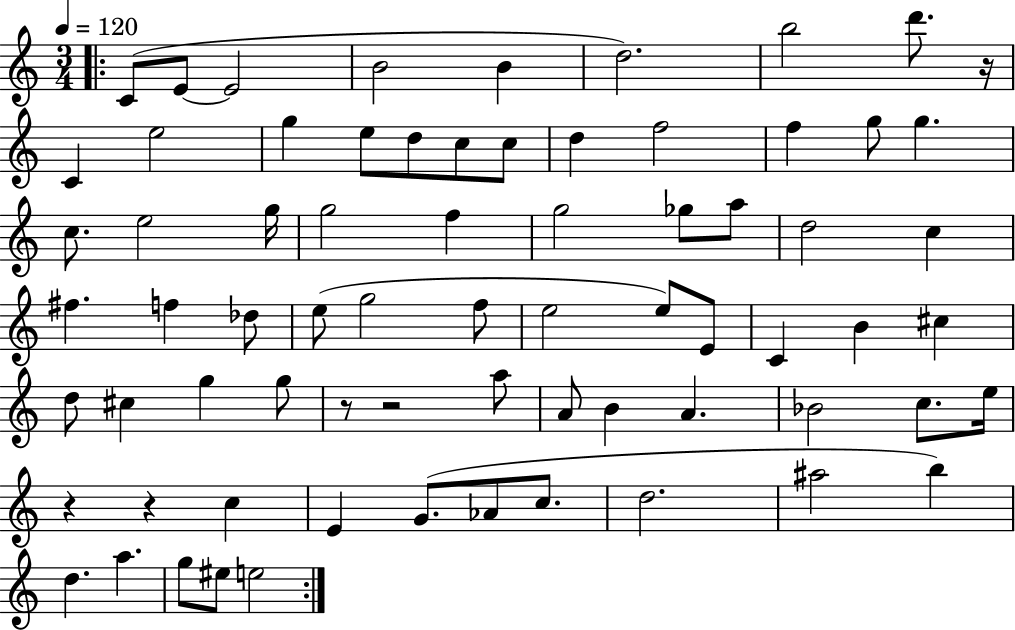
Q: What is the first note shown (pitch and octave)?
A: C4